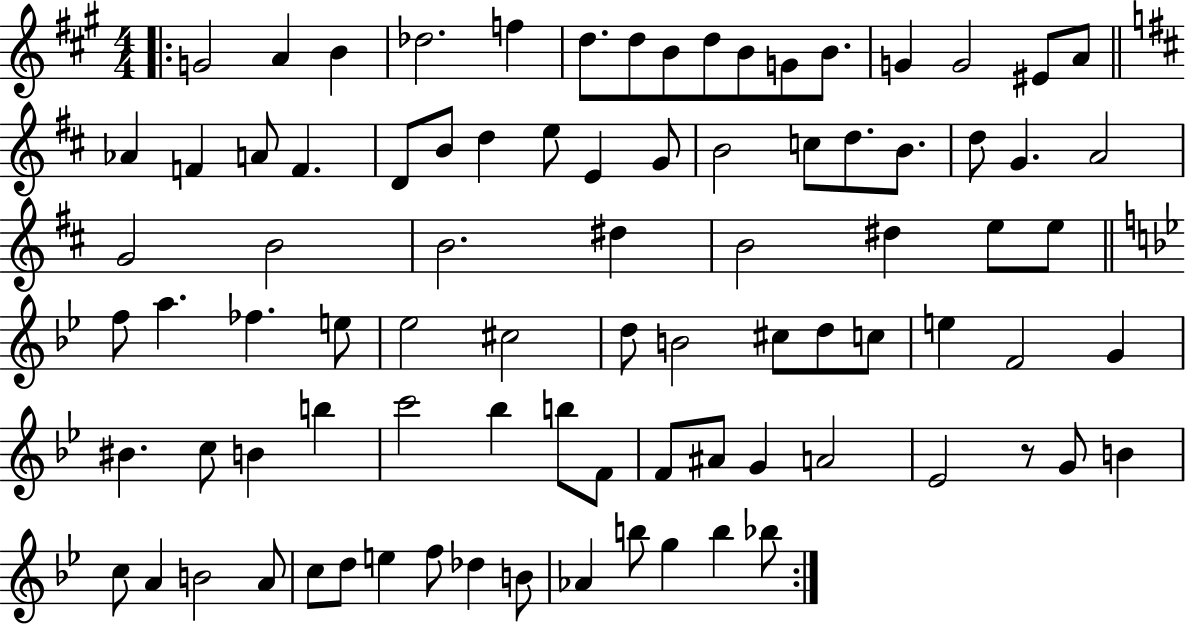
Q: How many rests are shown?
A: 1